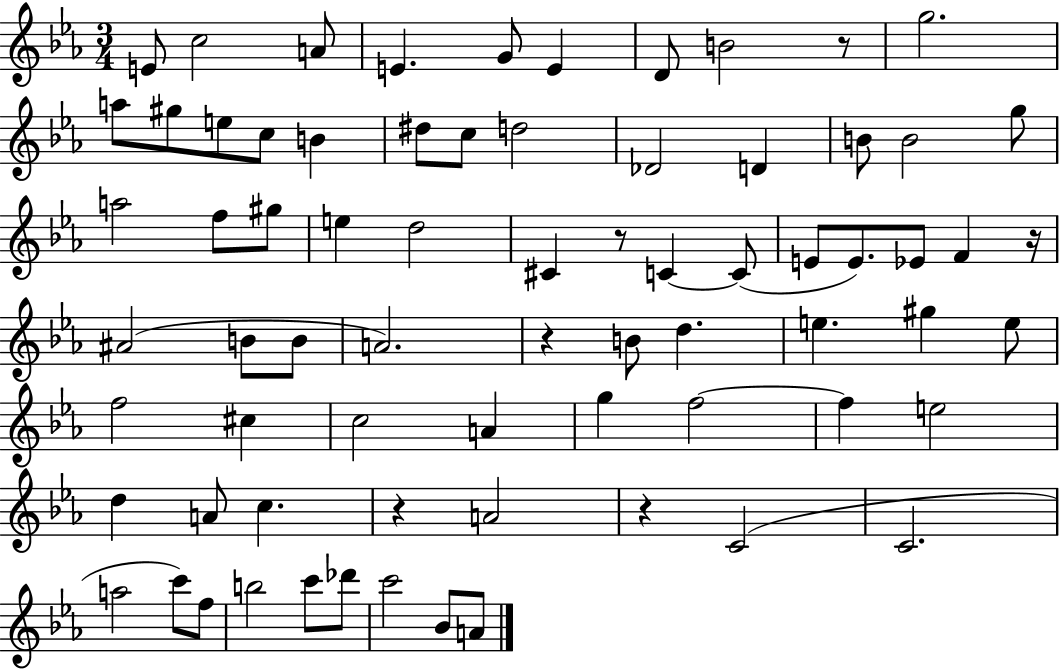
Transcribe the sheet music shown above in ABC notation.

X:1
T:
M:3/4
L:1/8
K:Eb
=E c4 =A | =E3 G =E2 | D =B4 z | g6 |
=a ^g =e c =B2 | ^d c =d4 | _D4 =D2 | =B =B4 g |
=a4 f ^g | =e2 d4 | ^C2 z =C2- (=C | =E =E3/2) _E F2 z/2 |
(^A4 =B =B | =A6) | z2 =B d3 | =e3 ^g2 =e |
f4 ^c2 | c4 =A2 | g2 f4- | f2 =e4 |
d2 =A c3 | z2 =A4 | z2 (C4 | C6 |
=a4 c') f | =b4 c' _d' | c'4 B =A |]